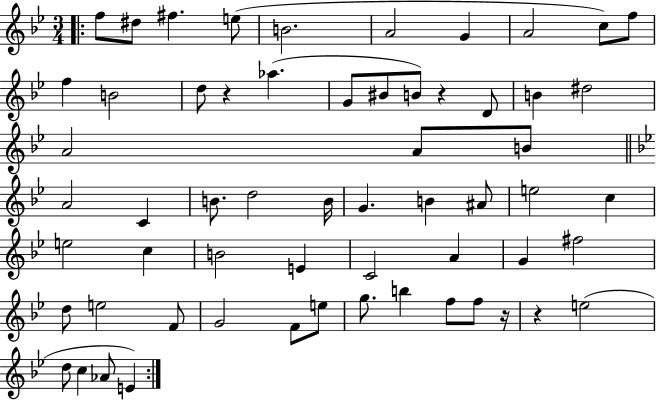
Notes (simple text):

F5/e D#5/e F#5/q. E5/e B4/h. A4/h G4/q A4/h C5/e F5/e F5/q B4/h D5/e R/q Ab5/q. G4/e B#4/e B4/e R/q D4/e B4/q D#5/h A4/h A4/e B4/e A4/h C4/q B4/e. D5/h B4/s G4/q. B4/q A#4/e E5/h C5/q E5/h C5/q B4/h E4/q C4/h A4/q G4/q F#5/h D5/e E5/h F4/e G4/h F4/e E5/e G5/e. B5/q F5/e F5/e R/s R/q E5/h D5/e C5/q Ab4/e E4/q